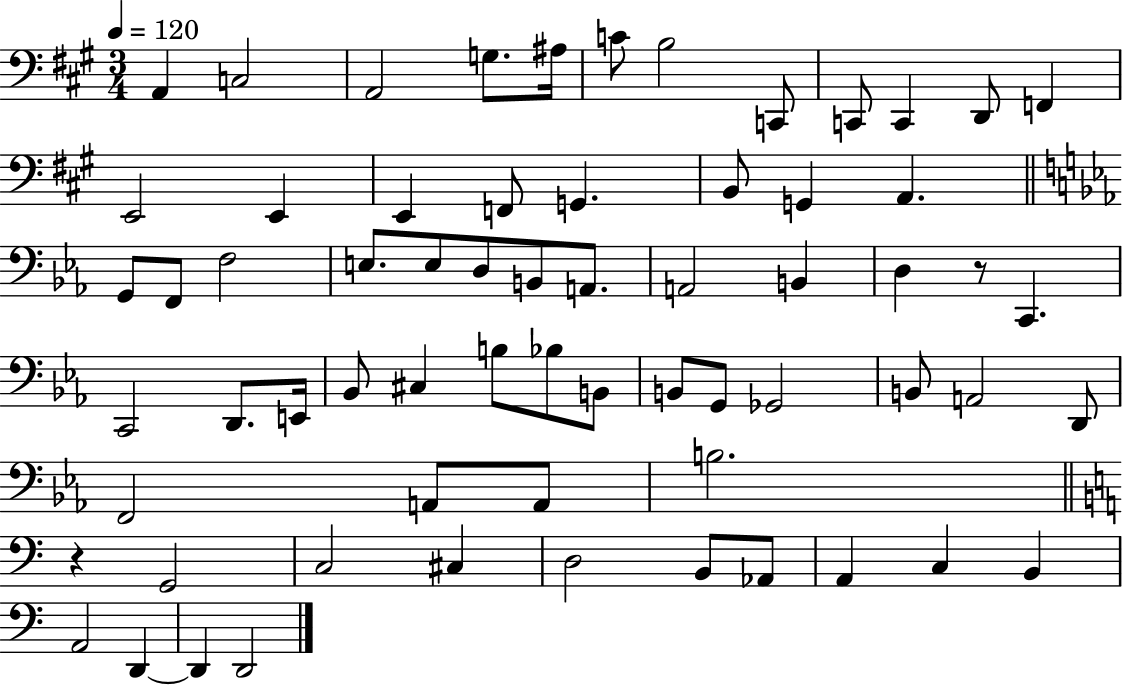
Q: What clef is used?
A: bass